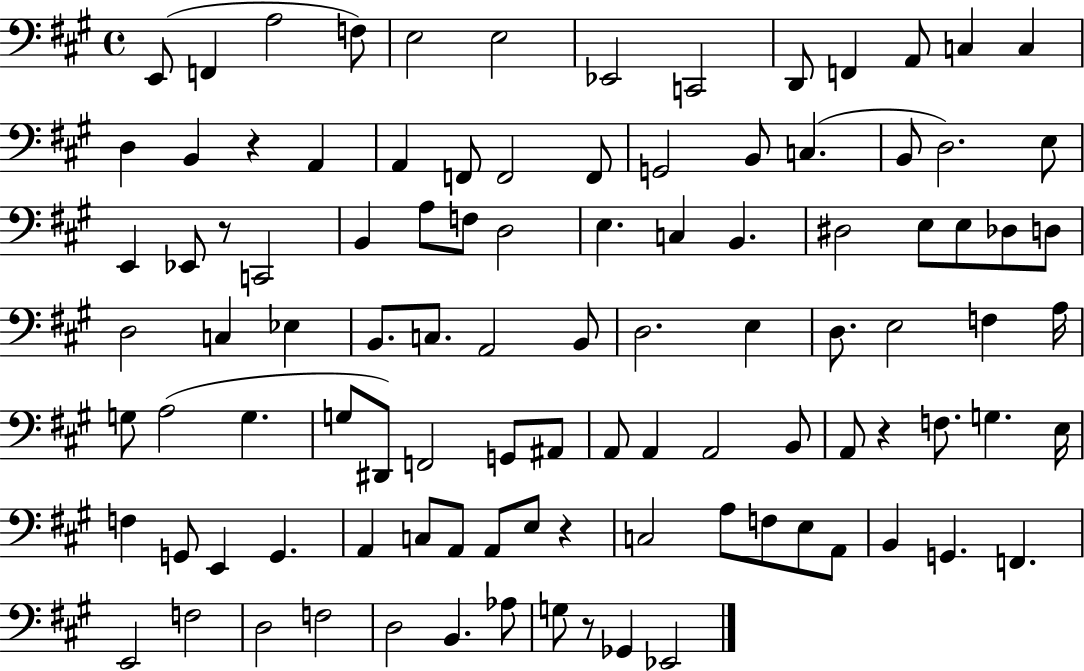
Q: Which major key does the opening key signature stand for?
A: A major